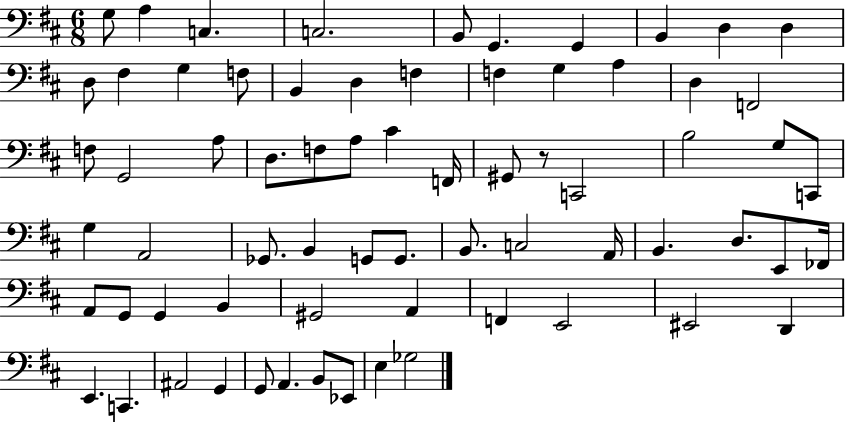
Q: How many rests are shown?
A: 1